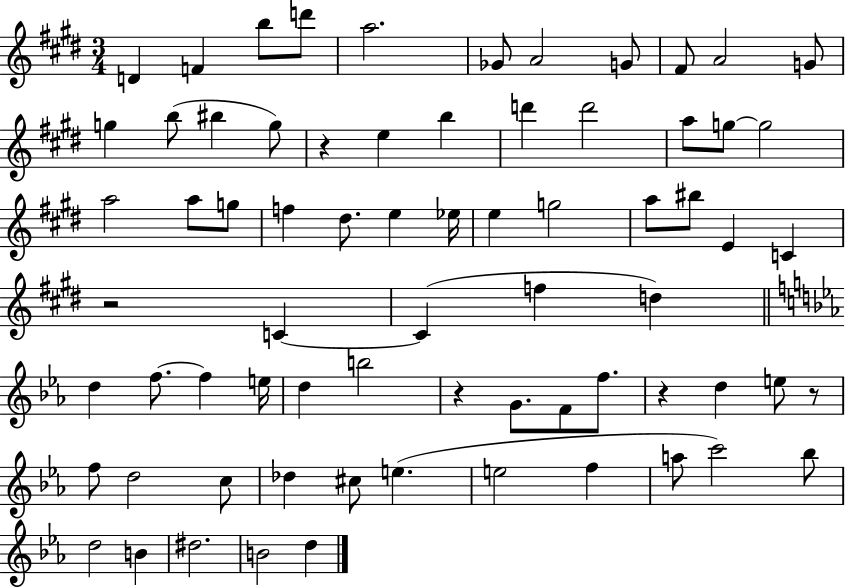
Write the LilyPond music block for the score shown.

{
  \clef treble
  \numericTimeSignature
  \time 3/4
  \key e \major
  d'4 f'4 b''8 d'''8 | a''2. | ges'8 a'2 g'8 | fis'8 a'2 g'8 | \break g''4 b''8( bis''4 g''8) | r4 e''4 b''4 | d'''4 d'''2 | a''8 g''8~ g''2 | \break a''2 a''8 g''8 | f''4 dis''8. e''4 ees''16 | e''4 g''2 | a''8 bis''8 e'4 c'4 | \break r2 c'4~ | c'4( f''4 d''4) | \bar "||" \break \key c \minor d''4 f''8.~ f''4 e''16 | d''4 b''2 | r4 g'8. f'8 f''8. | r4 d''4 e''8 r8 | \break f''8 d''2 c''8 | des''4 cis''8 e''4.( | e''2 f''4 | a''8 c'''2) bes''8 | \break d''2 b'4 | dis''2. | b'2 d''4 | \bar "|."
}